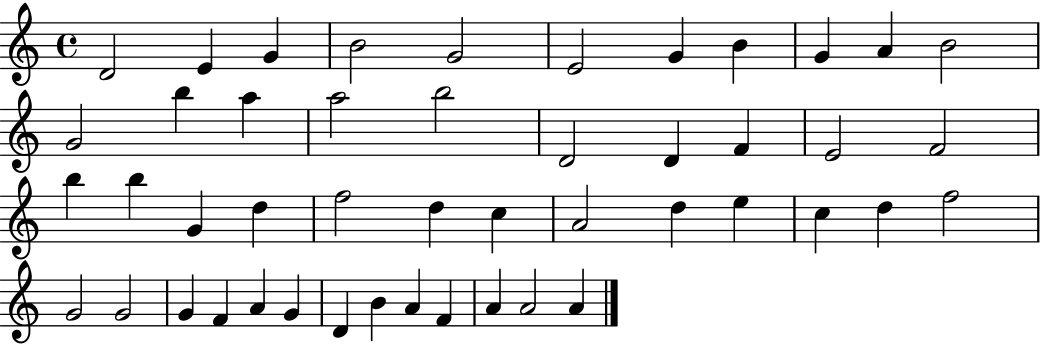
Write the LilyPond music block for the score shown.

{
  \clef treble
  \time 4/4
  \defaultTimeSignature
  \key c \major
  d'2 e'4 g'4 | b'2 g'2 | e'2 g'4 b'4 | g'4 a'4 b'2 | \break g'2 b''4 a''4 | a''2 b''2 | d'2 d'4 f'4 | e'2 f'2 | \break b''4 b''4 g'4 d''4 | f''2 d''4 c''4 | a'2 d''4 e''4 | c''4 d''4 f''2 | \break g'2 g'2 | g'4 f'4 a'4 g'4 | d'4 b'4 a'4 f'4 | a'4 a'2 a'4 | \break \bar "|."
}